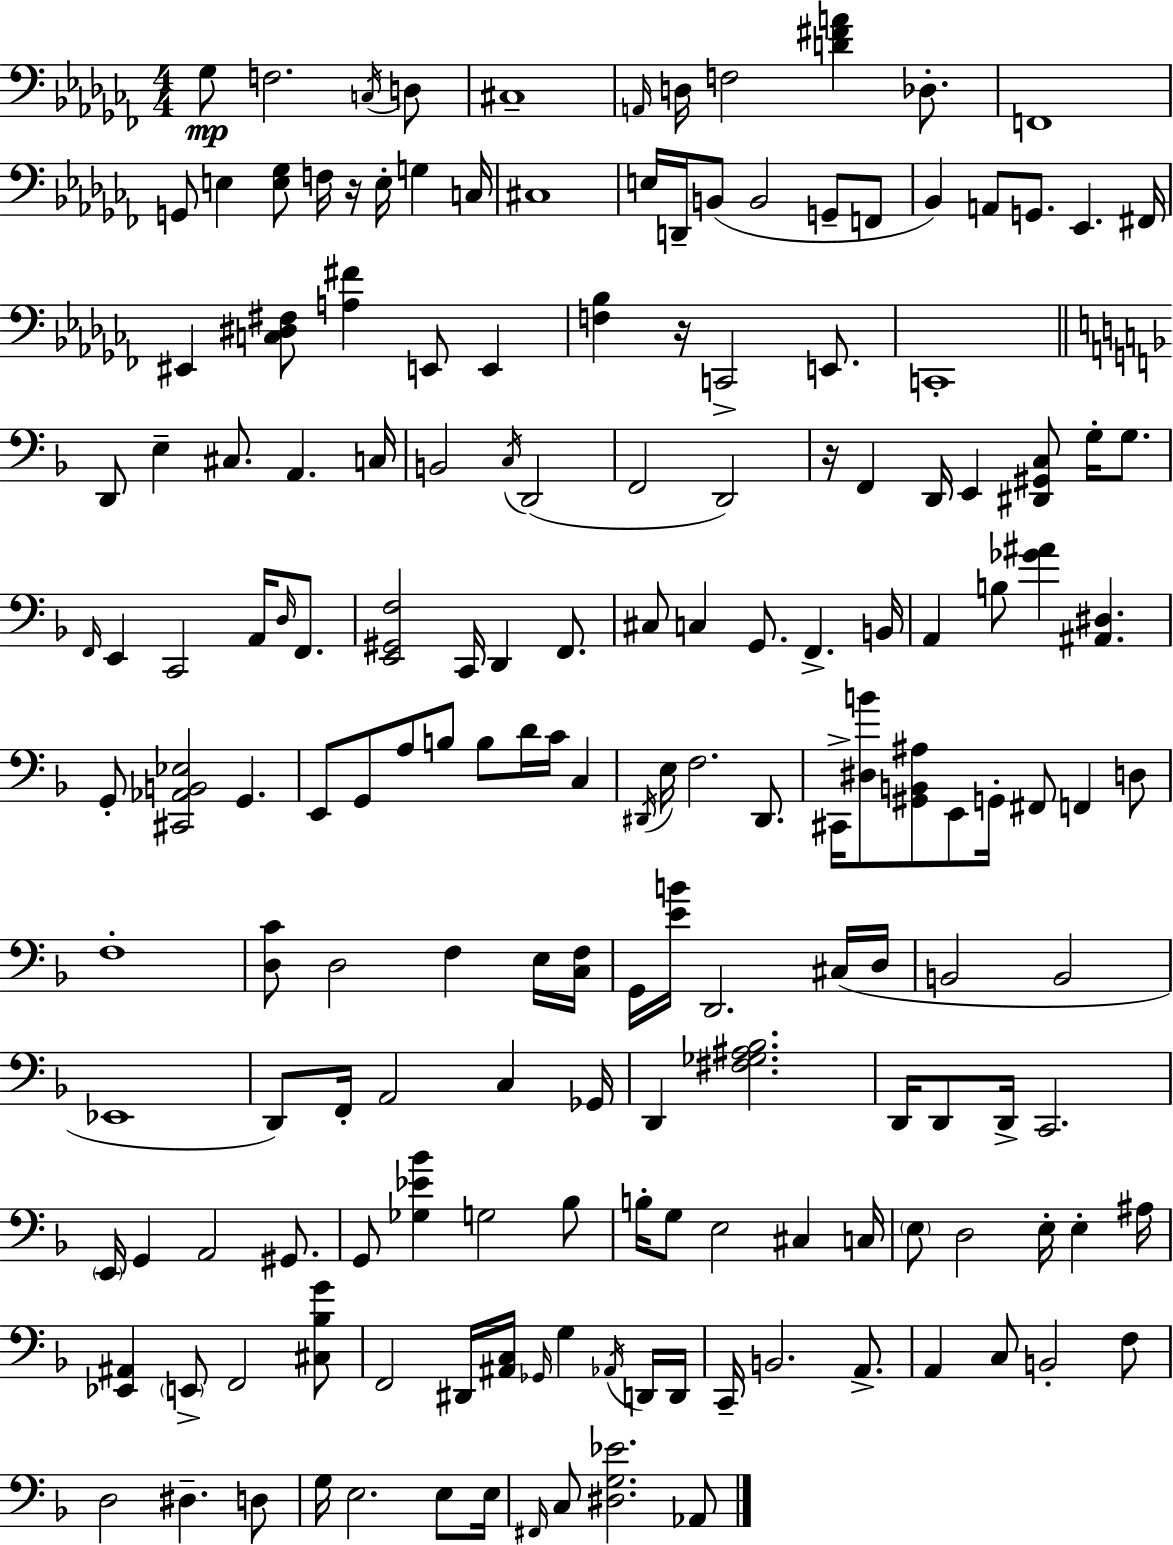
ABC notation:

X:1
T:
M:4/4
L:1/8
K:Abm clef=bass
!mp!G, =F,6 {/=C,/2} =D, | !tenuto!^C,8 | {=A,,/2} =D,/2 =F,4 [=D^F=A]2 ._D,3/2 | =F,,8 |
=G,, =E,2 [=E,_G,] =F,/2 z/2 .=E,/2 =G,2 =C,/2 | ^C,8 | =E,/2 !tenuto!=D,,/2 (=B,, =B,,4 !tenuto!=G,, =F,, | B,,2) =A,, =G,,3/2 E,,3 ^F,,/2 |
^E,,2 [=C,^D,^F,] [=A,^F]2 =E,, =E,,2 | [=F,B,]2 z/2 !accent!=C,,4 =E,,3/2 | .=C,,8 ||
K:F clef=bass
D,, !tenuto!E,2 ^C,3/2 A,,3 =C,/2 | =B,,4 {/C,/2} (D,,4 | F,,4 D,,4) | z/2 F,,2 D,,/2 E,,2 [^D,,^G,,C,] .=G,/2 =G,3/2 |
{F,,/2} E,,2 C,,4 A,,/2 {D,/2} F,,3/2 | [E,,^G,,F,]4 C,,/2 D,,2 F,,3/2 | ^C, =C,2 G,,3/2 !accent!F,,3 =B,,/2 | A,,2 =B, [_G^A]2 [^A,,^D,]3 |
.G,, [^C,,_A,,=B,,_E,]4 G,,3 | E,, G,, A, =B, =B, D/2 C/2 C,2 | {/^D,,/2} E,/2 F,6 ^D,,3/2 | !accent!^C,,/2 [^D,=B] [^G,,=B,,^A,] E,, .=G,,/2 ^F,, =F,,2 =D, |
.F,8 | [D,C] D,4 F,2 E,/2 [C,F,]/2 | G,,/2 [E=B]/2 D,,6 (^C,/2 D,/2 | =B,,4 =B,,4 |
_E,,8 | D,,) .F,,/2 A,,4 C,2 _G,,/2 | D,,2 [^F,_G,^A,B,]6 | D,,/2 D,, !accent!D,,/2 C,,6 |
E,,/2 G,,2 A,,4 ^G,,3/2 | G,, [_G,_EB]2 =G,4 B, | .=B,/2 G, E,4 ^C,2 =C,/2 | E, D,4 .E,/2 .E,2 ^A,/2 |
[_E,,^A,,]2 !accent!=E,, F,,4 [^C,B,G] | F,,4 ^D,,/2 [^A,,C,]/2 {_G,,/2} =G,2 {/_A,,/2} =D,,/2 =D,,/2 | !tenuto!C,,/2 =B,,6 !accent!A,,3/2 | A,,2 C, .=B,,4 F, |
D,4 !tenuto!^D,3 =D, | G,/2 E,6 E, E,/2 | {^F,,/2} C, [^D,G,_E]6 _A,, |]